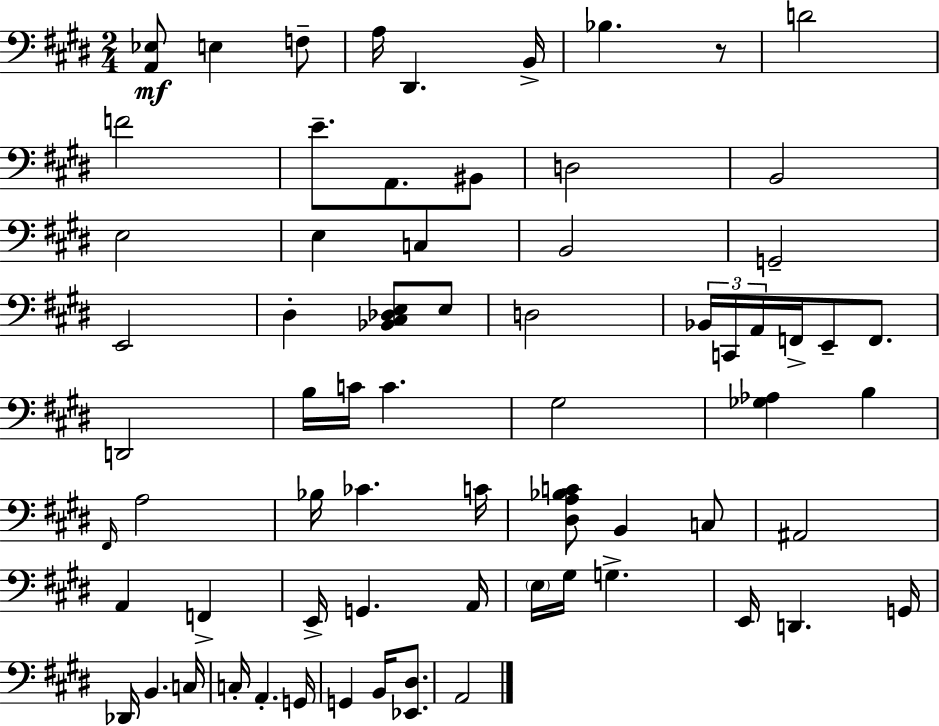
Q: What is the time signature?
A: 2/4